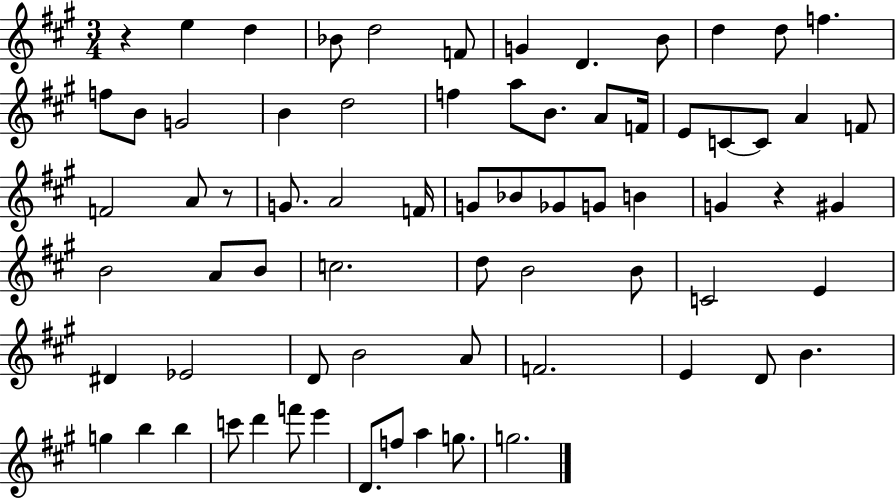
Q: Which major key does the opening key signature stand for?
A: A major